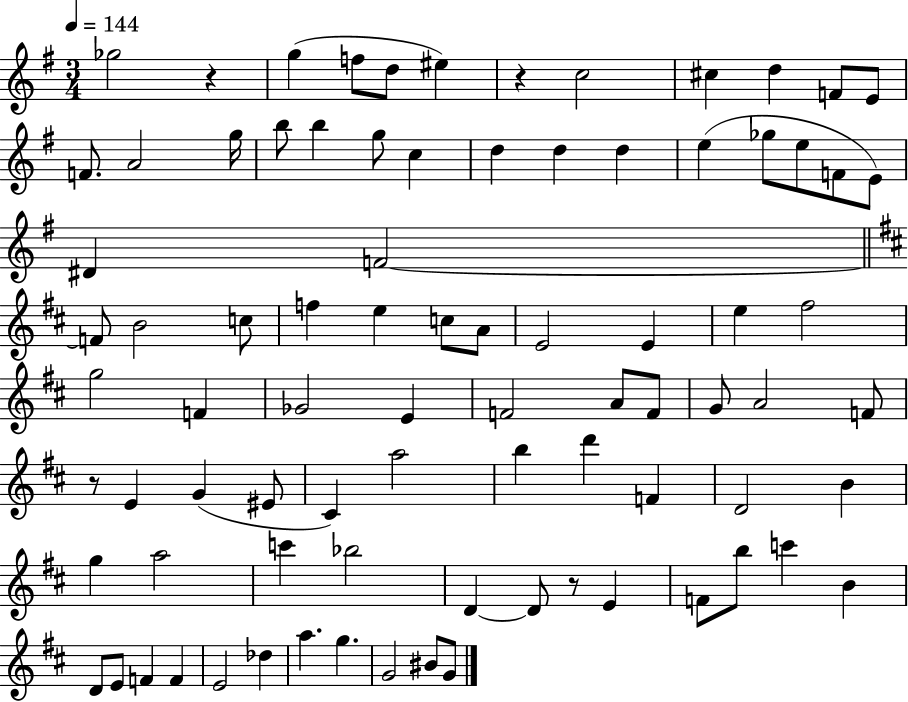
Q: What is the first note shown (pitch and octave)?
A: Gb5